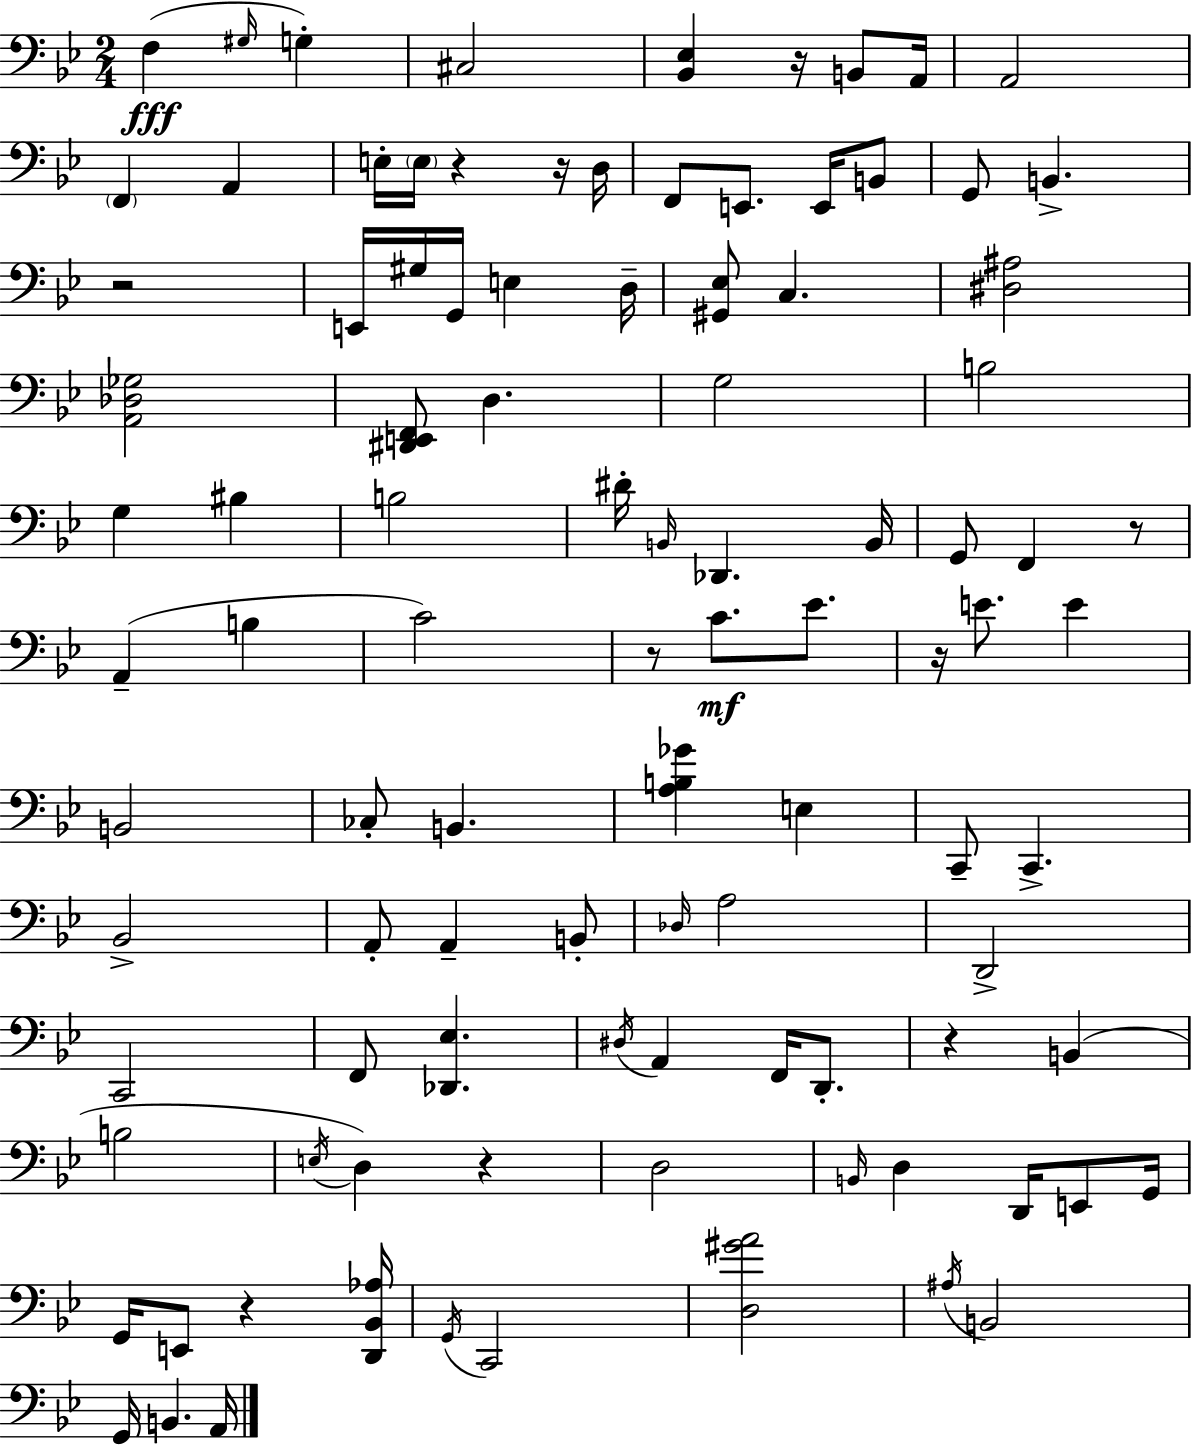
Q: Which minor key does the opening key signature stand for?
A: G minor